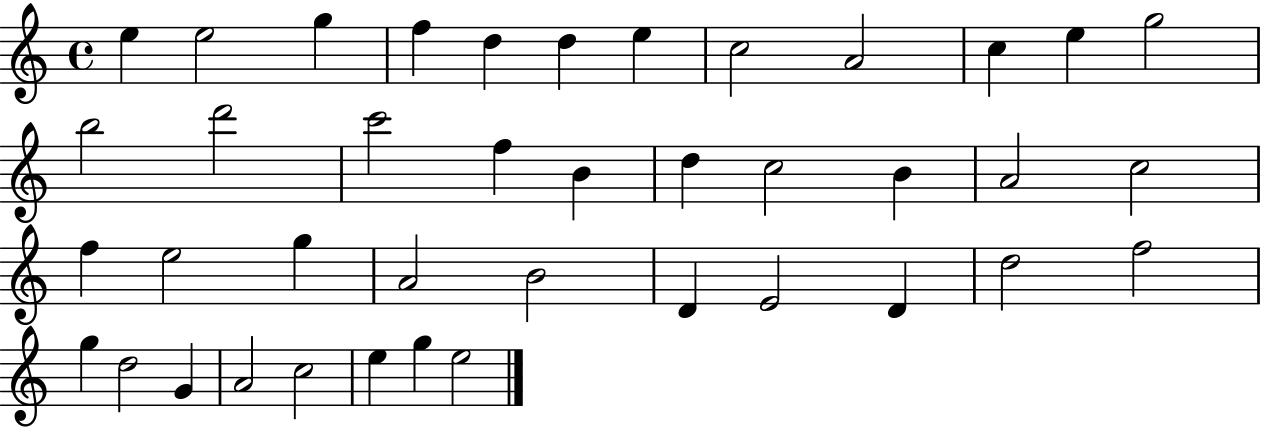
E5/q E5/h G5/q F5/q D5/q D5/q E5/q C5/h A4/h C5/q E5/q G5/h B5/h D6/h C6/h F5/q B4/q D5/q C5/h B4/q A4/h C5/h F5/q E5/h G5/q A4/h B4/h D4/q E4/h D4/q D5/h F5/h G5/q D5/h G4/q A4/h C5/h E5/q G5/q E5/h